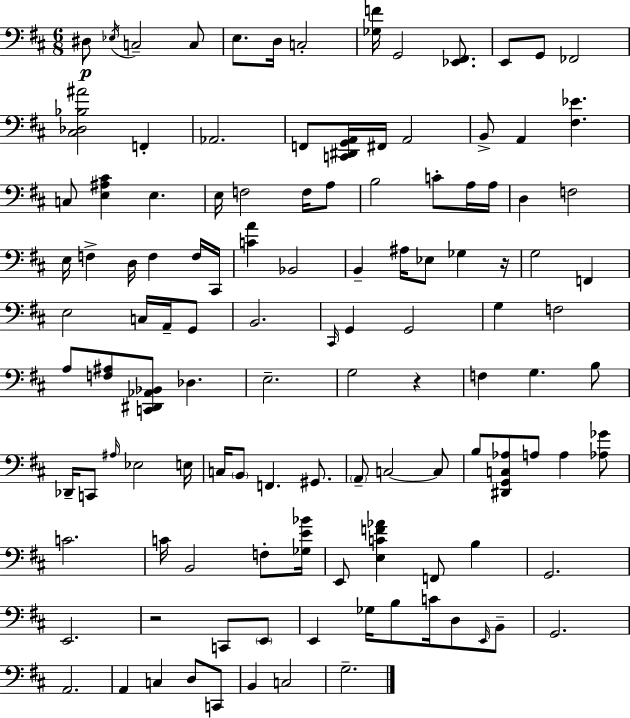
{
  \clef bass
  \numericTimeSignature
  \time 6/8
  \key d \major
  dis8\p \acciaccatura { ees16 } c2-- c8 | e8. d16 c2-. | <ges f'>16 g,2 <ees, fis,>8. | e,8 g,8 fes,2 | \break <cis des bes ais'>2 f,4-. | aes,2. | f,8 <c, dis, g, a,>16 fis,16 a,2 | b,8-> a,4 <fis ees'>4. | \break c8 <e ais cis'>4 e4. | e16 f2 f16 a8 | b2 c'8-. a16 a16 | d4 f2 | \break e16 f4-> d16 f4 f16 cis,16 | <c' a'>4 bes,2 | b,4-- ais16 ees8 ges4 r16 | g2 f,4 | \break e2 c16 a,16-- g,8 | b,2. | \grace { cis,16 } g,4 g,2 | g4 f2 | \break a8 <f ais>8 <c, dis, aes, bes,>8 des4. | e2.-- | g2 r4 | f4 g4. b8 | \break des,16-- c,8 \grace { ais16 } ees2 e16 | c16 \parenthesize b,8 f,4. gis,8. | \parenthesize a,8-- c2~ c8 | b8 <dis, g, c aes>8 a8 a4 <aes ges'>8 | \break c'2. | c'16 b,2 f8-. <ges e' bes'>16 | e,8 <e c' f' aes'>4 f,8 b4 | g,2. | \break e,2. | r2 c,8 \parenthesize e,8 | e,4 ges16 b8 c'16 d8 \grace { e,16 } b,8-- | g,2. | \break a,2. | a,4 c4 d8 c,8 | b,4 c2 | g2.-- | \break \bar "|."
}